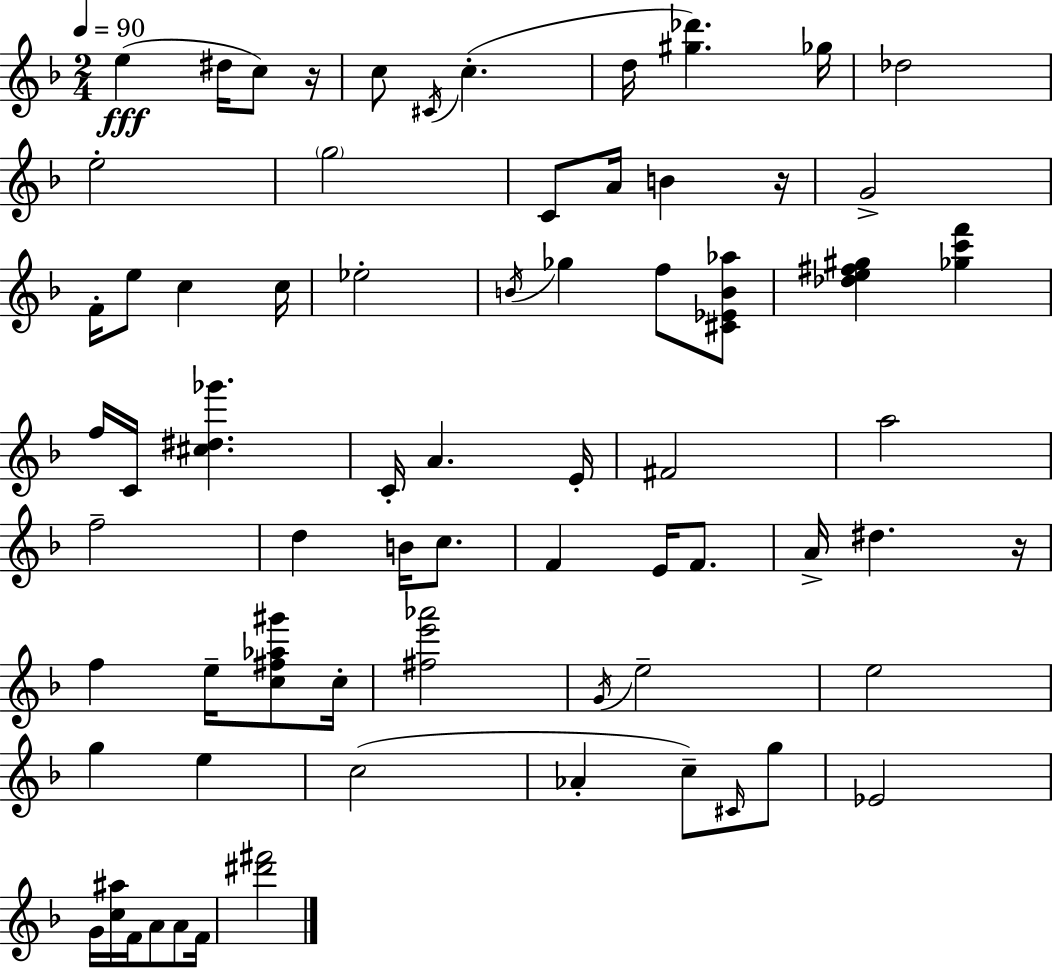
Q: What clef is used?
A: treble